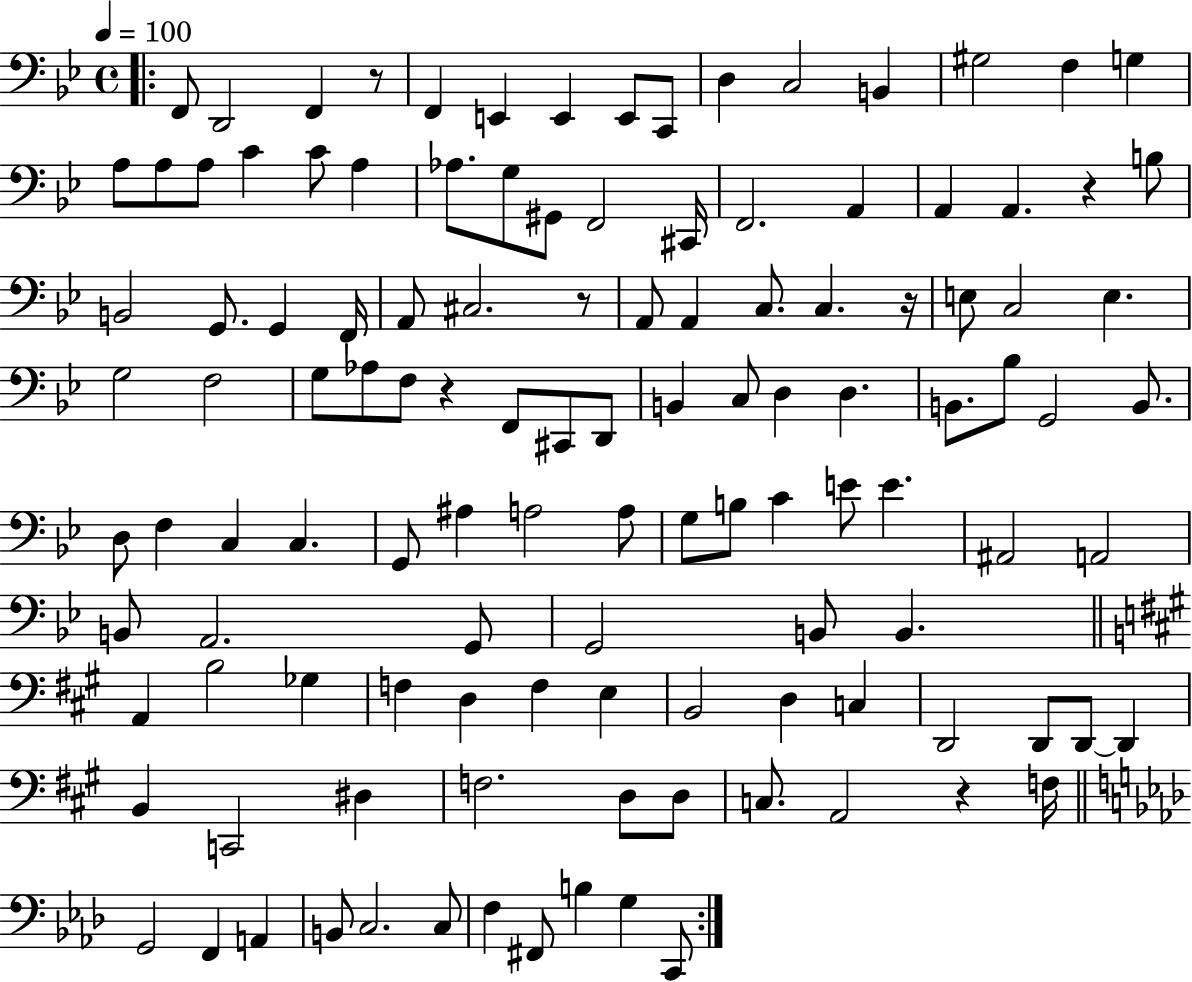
F2/e D2/h F2/q R/e F2/q E2/q E2/q E2/e C2/e D3/q C3/h B2/q G#3/h F3/q G3/q A3/e A3/e A3/e C4/q C4/e A3/q Ab3/e. G3/e G#2/e F2/h C#2/s F2/h. A2/q A2/q A2/q. R/q B3/e B2/h G2/e. G2/q F2/s A2/e C#3/h. R/e A2/e A2/q C3/e. C3/q. R/s E3/e C3/h E3/q. G3/h F3/h G3/e Ab3/e F3/e R/q F2/e C#2/e D2/e B2/q C3/e D3/q D3/q. B2/e. Bb3/e G2/h B2/e. D3/e F3/q C3/q C3/q. G2/e A#3/q A3/h A3/e G3/e B3/e C4/q E4/e E4/q. A#2/h A2/h B2/e A2/h. G2/e G2/h B2/e B2/q. A2/q B3/h Gb3/q F3/q D3/q F3/q E3/q B2/h D3/q C3/q D2/h D2/e D2/e D2/q B2/q C2/h D#3/q F3/h. D3/e D3/e C3/e. A2/h R/q F3/s G2/h F2/q A2/q B2/e C3/h. C3/e F3/q F#2/e B3/q G3/q C2/e